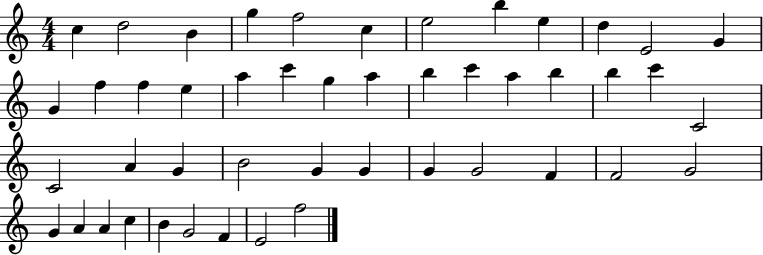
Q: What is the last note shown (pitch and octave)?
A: F5